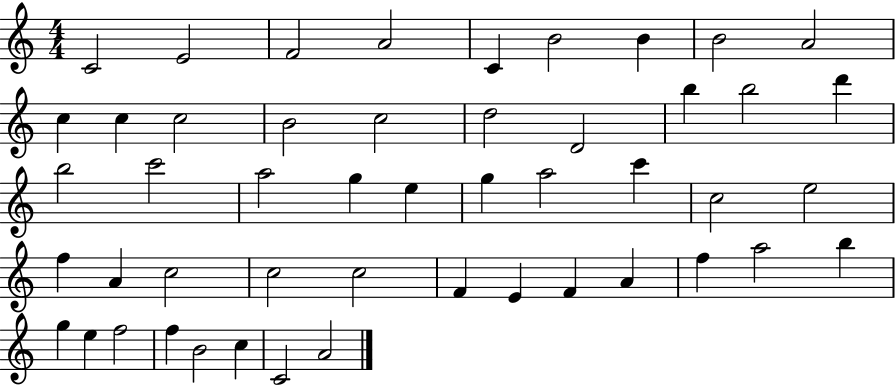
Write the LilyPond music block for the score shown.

{
  \clef treble
  \numericTimeSignature
  \time 4/4
  \key c \major
  c'2 e'2 | f'2 a'2 | c'4 b'2 b'4 | b'2 a'2 | \break c''4 c''4 c''2 | b'2 c''2 | d''2 d'2 | b''4 b''2 d'''4 | \break b''2 c'''2 | a''2 g''4 e''4 | g''4 a''2 c'''4 | c''2 e''2 | \break f''4 a'4 c''2 | c''2 c''2 | f'4 e'4 f'4 a'4 | f''4 a''2 b''4 | \break g''4 e''4 f''2 | f''4 b'2 c''4 | c'2 a'2 | \bar "|."
}